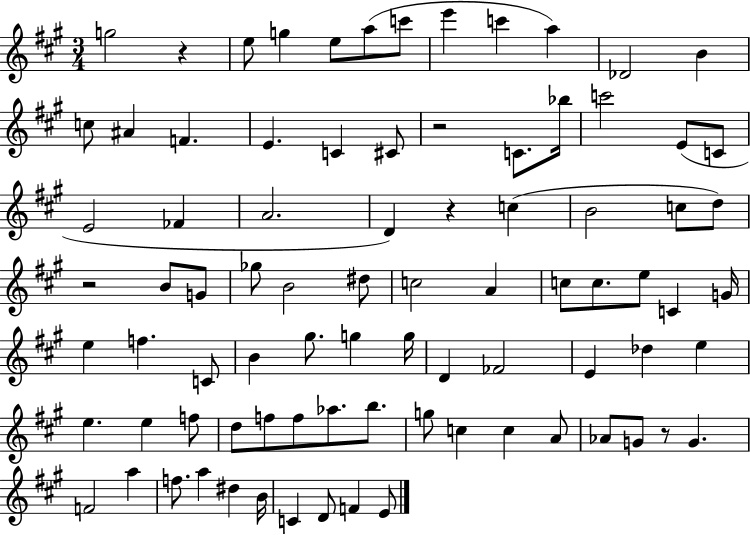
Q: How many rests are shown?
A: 5